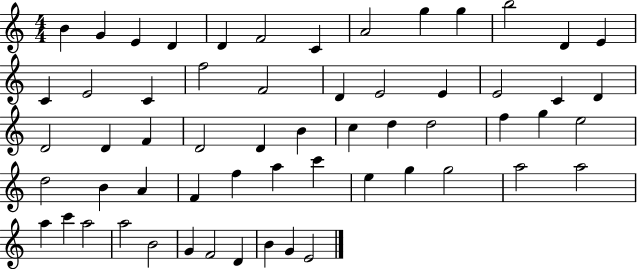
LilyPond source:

{
  \clef treble
  \numericTimeSignature
  \time 4/4
  \key c \major
  b'4 g'4 e'4 d'4 | d'4 f'2 c'4 | a'2 g''4 g''4 | b''2 d'4 e'4 | \break c'4 e'2 c'4 | f''2 f'2 | d'4 e'2 e'4 | e'2 c'4 d'4 | \break d'2 d'4 f'4 | d'2 d'4 b'4 | c''4 d''4 d''2 | f''4 g''4 e''2 | \break d''2 b'4 a'4 | f'4 f''4 a''4 c'''4 | e''4 g''4 g''2 | a''2 a''2 | \break a''4 c'''4 a''2 | a''2 b'2 | g'4 f'2 d'4 | b'4 g'4 e'2 | \break \bar "|."
}